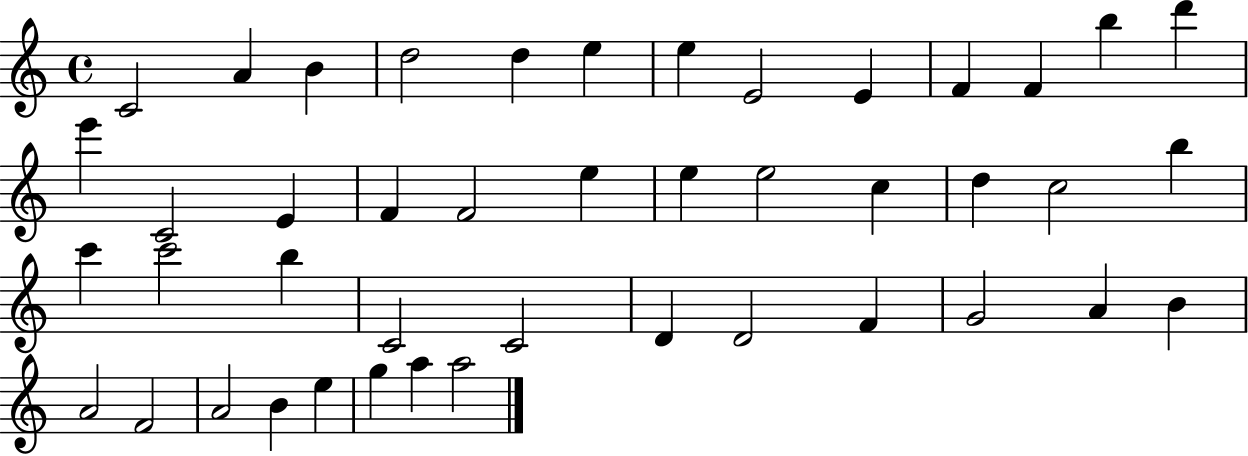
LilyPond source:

{
  \clef treble
  \time 4/4
  \defaultTimeSignature
  \key c \major
  c'2 a'4 b'4 | d''2 d''4 e''4 | e''4 e'2 e'4 | f'4 f'4 b''4 d'''4 | \break e'''4 c'2 e'4 | f'4 f'2 e''4 | e''4 e''2 c''4 | d''4 c''2 b''4 | \break c'''4 c'''2 b''4 | c'2 c'2 | d'4 d'2 f'4 | g'2 a'4 b'4 | \break a'2 f'2 | a'2 b'4 e''4 | g''4 a''4 a''2 | \bar "|."
}